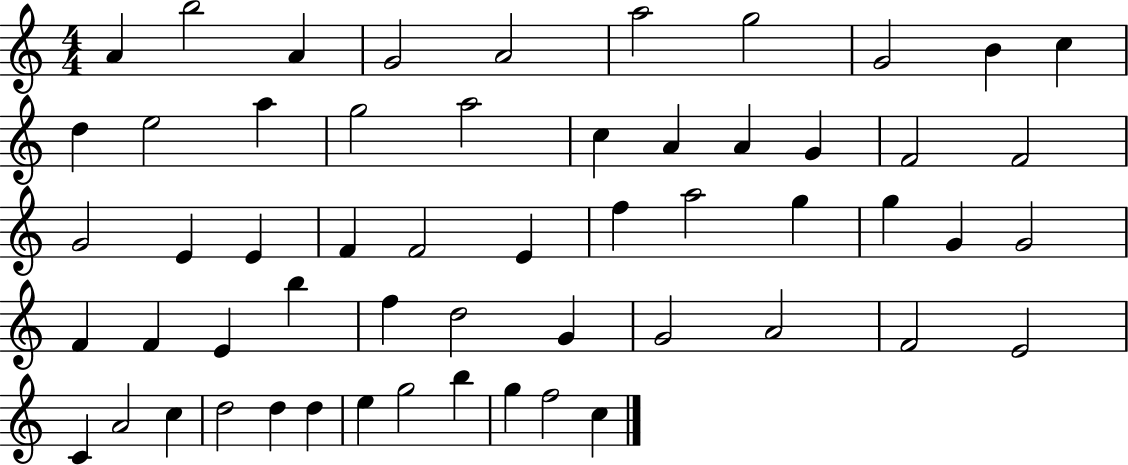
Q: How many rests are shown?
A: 0